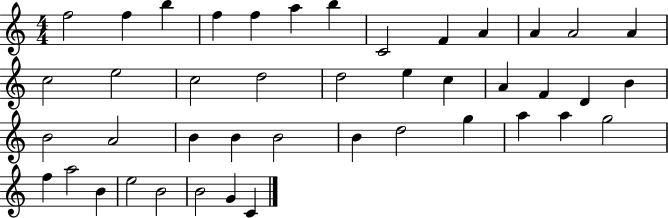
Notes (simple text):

F5/h F5/q B5/q F5/q F5/q A5/q B5/q C4/h F4/q A4/q A4/q A4/h A4/q C5/h E5/h C5/h D5/h D5/h E5/q C5/q A4/q F4/q D4/q B4/q B4/h A4/h B4/q B4/q B4/h B4/q D5/h G5/q A5/q A5/q G5/h F5/q A5/h B4/q E5/h B4/h B4/h G4/q C4/q